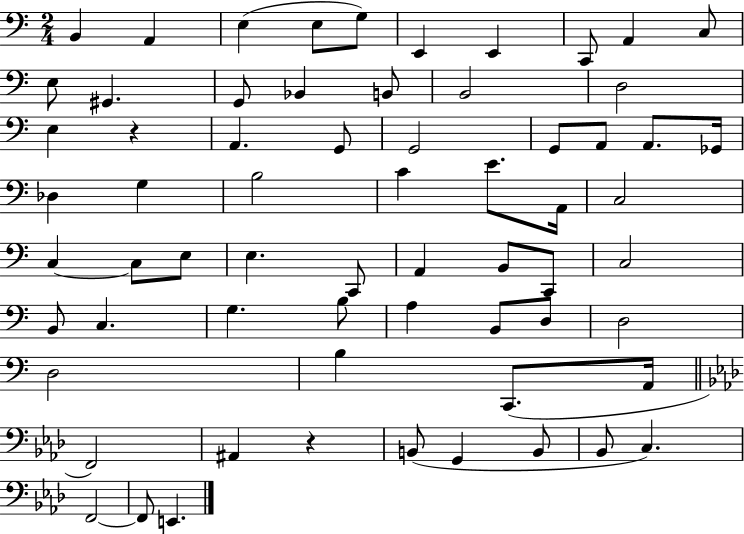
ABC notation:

X:1
T:
M:2/4
L:1/8
K:C clef=bass
B,,2 A,,2 | (E,2 E, G,) | E,,2 E,,2 | C,, A,,2 C, |
E, ^G,,3 | G,, _B,,2 =B,, | B,,4 | D,4 |
E,2 z2 | A,,3 G,, | G,,4 | G,, A,, A,,3/2 _G,,/2 |
_D,2 G,2 | B,4 | C2 E3/2 A,,/2 | C,4 |
C,2- C, E, | E,3 C,, | A,,2 B,, C,, | C,4 |
B,, C,3 | G,3 B, | A,2 B,, D, | D,4 |
D,4 | B,2 (C,,3/2 A,,/2 ||
K:Ab clef=bass
F,,4) | ^A,,2 z2 | (=B,, G,,2 =B,, | B,, C,3) |
F,,4- | F,, =E,,3 |]